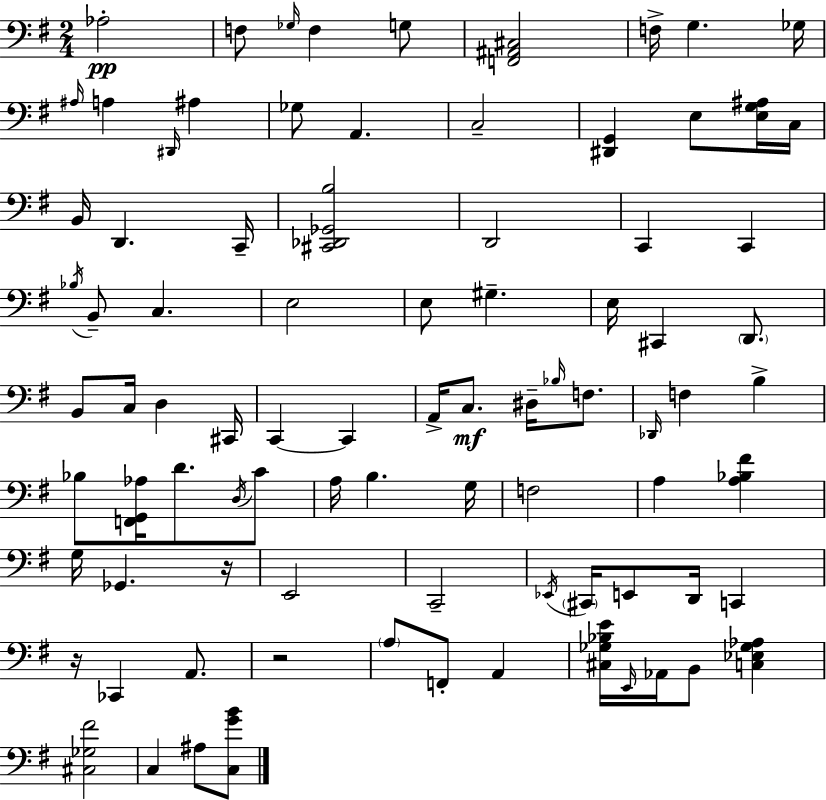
Ab3/h F3/e {Gb3/s} F3/q G3/e [F2,A#2,C#3]/h F3/s G3/q. Gb3/s {A#3/s} A3/q {D#2/s} A#3/q Gb3/e A2/q. C3/h [D#2,G2]/q E3/e [E3,G3,A#3]/s C3/s B2/s D2/q. C2/s [C#2,Db2,Gb2,B3]/h D2/h C2/q C2/q {Bb3/s} B2/e C3/q. E3/h E3/e G#3/q. E3/s C#2/q D2/e. B2/e C3/s D3/q C#2/s C2/q C2/q A2/s C3/e. D#3/s {Bb3/s} F3/e. {Db2/s} F3/q B3/q Bb3/e [F2,G2,Ab3]/s D4/e. {D3/s} C4/e A3/s B3/q. G3/s F3/h A3/q [A3,Bb3,F#4]/q G3/s Gb2/q. R/s E2/h C2/h {Eb2/s} C#2/s E2/e D2/s C2/q R/s Cb2/q A2/e. R/h A3/e F2/e A2/q [C#3,Gb3,Bb3,E4]/s {E2/s} Ab2/s B2/e [C3,Eb3,Gb3,Ab3]/q [C#3,Gb3,F#4]/h C3/q A#3/e [C3,G4,B4]/e